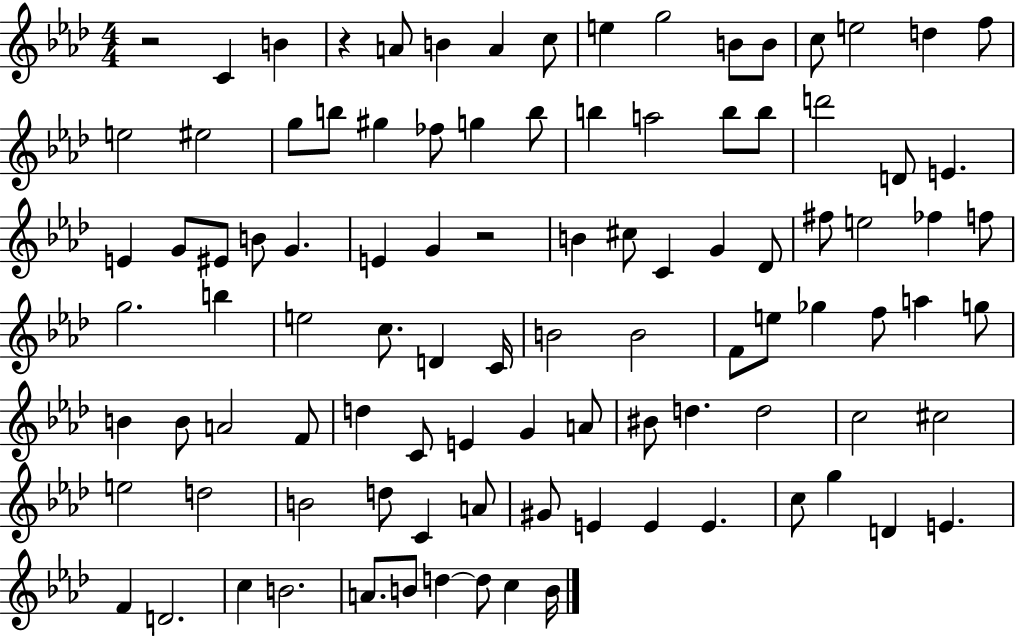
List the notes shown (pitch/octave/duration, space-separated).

R/h C4/q B4/q R/q A4/e B4/q A4/q C5/e E5/q G5/h B4/e B4/e C5/e E5/h D5/q F5/e E5/h E#5/h G5/e B5/e G#5/q Fb5/e G5/q B5/e B5/q A5/h B5/e B5/e D6/h D4/e E4/q. E4/q G4/e E#4/e B4/e G4/q. E4/q G4/q R/h B4/q C#5/e C4/q G4/q Db4/e F#5/e E5/h Fb5/q F5/e G5/h. B5/q E5/h C5/e. D4/q C4/s B4/h B4/h F4/e E5/e Gb5/q F5/e A5/q G5/e B4/q B4/e A4/h F4/e D5/q C4/e E4/q G4/q A4/e B#4/e D5/q. D5/h C5/h C#5/h E5/h D5/h B4/h D5/e C4/q A4/e G#4/e E4/q E4/q E4/q. C5/e G5/q D4/q E4/q. F4/q D4/h. C5/q B4/h. A4/e. B4/e D5/q D5/e C5/q B4/s